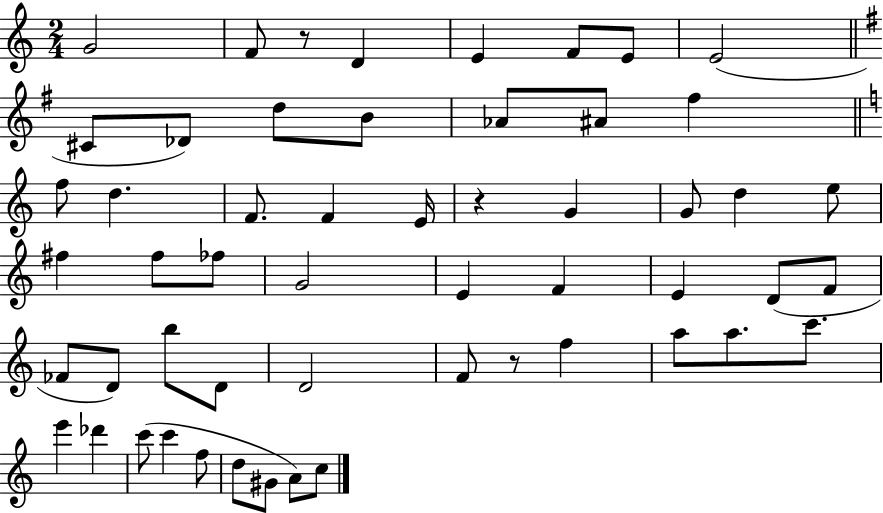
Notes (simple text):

G4/h F4/e R/e D4/q E4/q F4/e E4/e E4/h C#4/e Db4/e D5/e B4/e Ab4/e A#4/e F#5/q F5/e D5/q. F4/e. F4/q E4/s R/q G4/q G4/e D5/q E5/e F#5/q F#5/e Fb5/e G4/h E4/q F4/q E4/q D4/e F4/e Fb4/e D4/e B5/e D4/e D4/h F4/e R/e F5/q A5/e A5/e. C6/e. E6/q Db6/q C6/e C6/q F5/e D5/e G#4/e A4/e C5/e